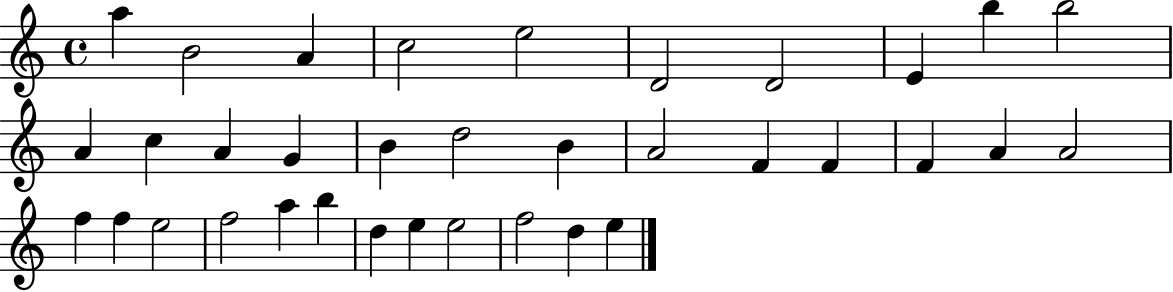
X:1
T:
M:C
L:1/8
K:C
a2 B4 A2 | c4 e4 | D4 D4 | E2 b2 b4 |
A2 c2 A2 G2 | B2 d4 B2 | A4 F2 F2 | F2 A2 A4 |
f2 f2 e4 | f4 a2 b2 | d2 e2 e4 | f4 d2 e2 |]